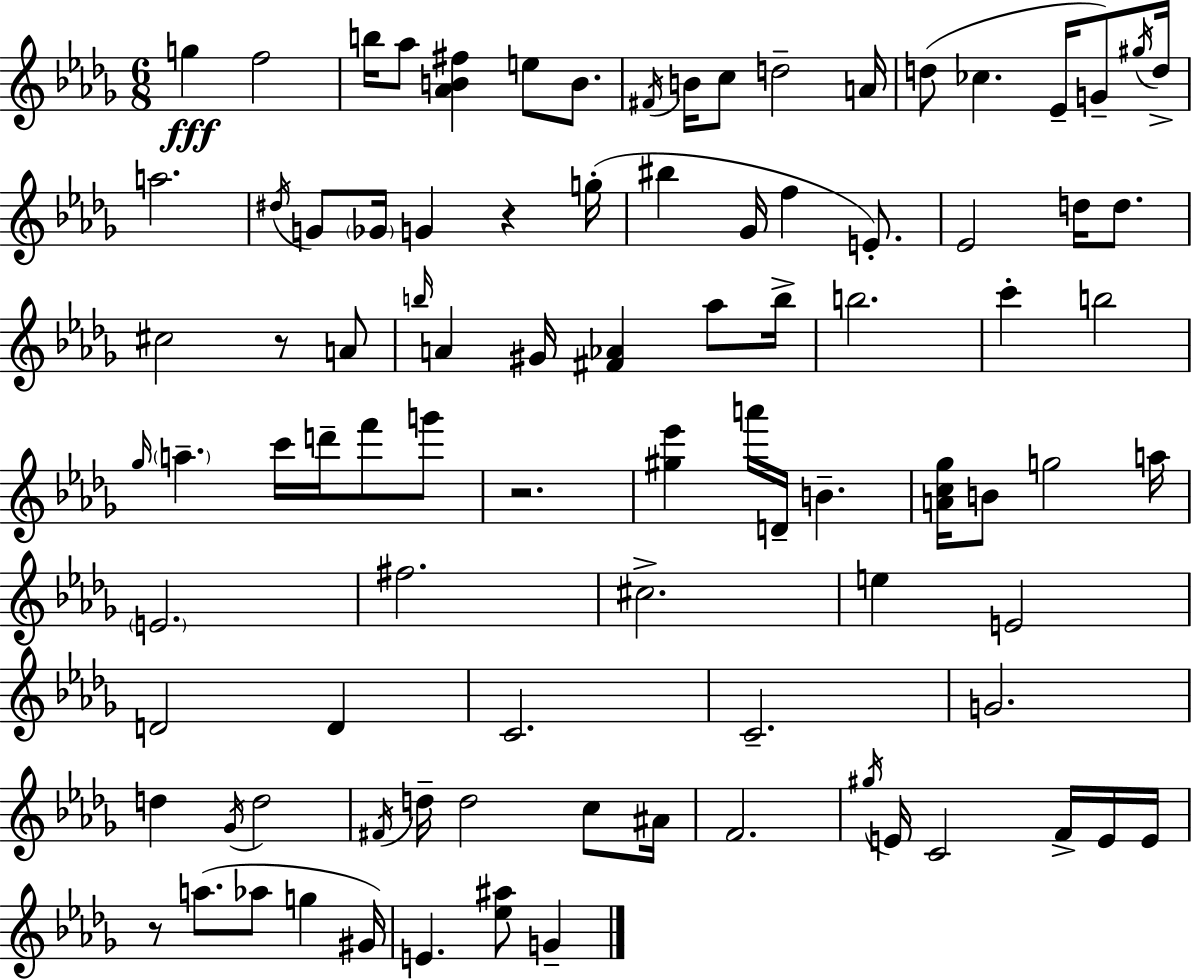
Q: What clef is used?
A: treble